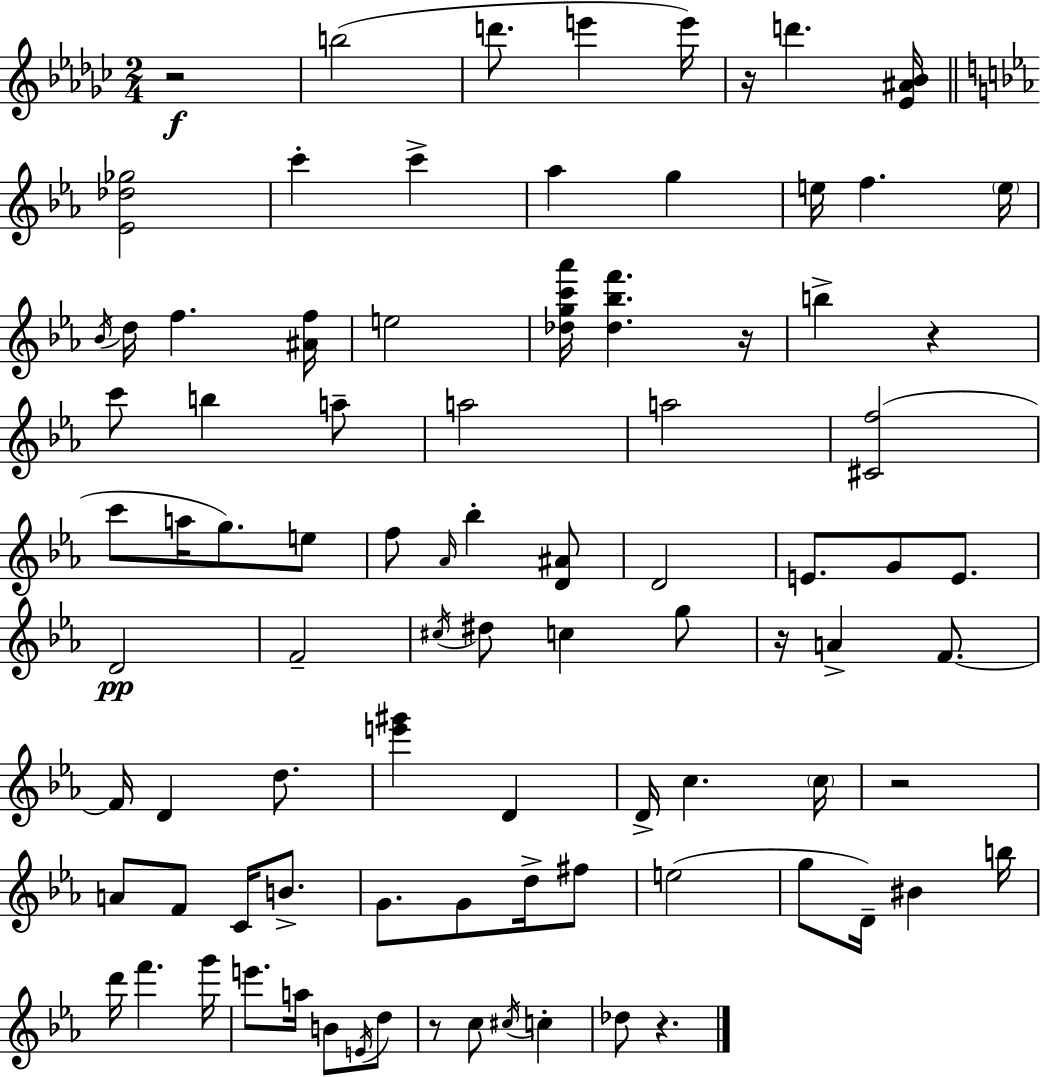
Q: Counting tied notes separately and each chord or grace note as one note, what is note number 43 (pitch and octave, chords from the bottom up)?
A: C#5